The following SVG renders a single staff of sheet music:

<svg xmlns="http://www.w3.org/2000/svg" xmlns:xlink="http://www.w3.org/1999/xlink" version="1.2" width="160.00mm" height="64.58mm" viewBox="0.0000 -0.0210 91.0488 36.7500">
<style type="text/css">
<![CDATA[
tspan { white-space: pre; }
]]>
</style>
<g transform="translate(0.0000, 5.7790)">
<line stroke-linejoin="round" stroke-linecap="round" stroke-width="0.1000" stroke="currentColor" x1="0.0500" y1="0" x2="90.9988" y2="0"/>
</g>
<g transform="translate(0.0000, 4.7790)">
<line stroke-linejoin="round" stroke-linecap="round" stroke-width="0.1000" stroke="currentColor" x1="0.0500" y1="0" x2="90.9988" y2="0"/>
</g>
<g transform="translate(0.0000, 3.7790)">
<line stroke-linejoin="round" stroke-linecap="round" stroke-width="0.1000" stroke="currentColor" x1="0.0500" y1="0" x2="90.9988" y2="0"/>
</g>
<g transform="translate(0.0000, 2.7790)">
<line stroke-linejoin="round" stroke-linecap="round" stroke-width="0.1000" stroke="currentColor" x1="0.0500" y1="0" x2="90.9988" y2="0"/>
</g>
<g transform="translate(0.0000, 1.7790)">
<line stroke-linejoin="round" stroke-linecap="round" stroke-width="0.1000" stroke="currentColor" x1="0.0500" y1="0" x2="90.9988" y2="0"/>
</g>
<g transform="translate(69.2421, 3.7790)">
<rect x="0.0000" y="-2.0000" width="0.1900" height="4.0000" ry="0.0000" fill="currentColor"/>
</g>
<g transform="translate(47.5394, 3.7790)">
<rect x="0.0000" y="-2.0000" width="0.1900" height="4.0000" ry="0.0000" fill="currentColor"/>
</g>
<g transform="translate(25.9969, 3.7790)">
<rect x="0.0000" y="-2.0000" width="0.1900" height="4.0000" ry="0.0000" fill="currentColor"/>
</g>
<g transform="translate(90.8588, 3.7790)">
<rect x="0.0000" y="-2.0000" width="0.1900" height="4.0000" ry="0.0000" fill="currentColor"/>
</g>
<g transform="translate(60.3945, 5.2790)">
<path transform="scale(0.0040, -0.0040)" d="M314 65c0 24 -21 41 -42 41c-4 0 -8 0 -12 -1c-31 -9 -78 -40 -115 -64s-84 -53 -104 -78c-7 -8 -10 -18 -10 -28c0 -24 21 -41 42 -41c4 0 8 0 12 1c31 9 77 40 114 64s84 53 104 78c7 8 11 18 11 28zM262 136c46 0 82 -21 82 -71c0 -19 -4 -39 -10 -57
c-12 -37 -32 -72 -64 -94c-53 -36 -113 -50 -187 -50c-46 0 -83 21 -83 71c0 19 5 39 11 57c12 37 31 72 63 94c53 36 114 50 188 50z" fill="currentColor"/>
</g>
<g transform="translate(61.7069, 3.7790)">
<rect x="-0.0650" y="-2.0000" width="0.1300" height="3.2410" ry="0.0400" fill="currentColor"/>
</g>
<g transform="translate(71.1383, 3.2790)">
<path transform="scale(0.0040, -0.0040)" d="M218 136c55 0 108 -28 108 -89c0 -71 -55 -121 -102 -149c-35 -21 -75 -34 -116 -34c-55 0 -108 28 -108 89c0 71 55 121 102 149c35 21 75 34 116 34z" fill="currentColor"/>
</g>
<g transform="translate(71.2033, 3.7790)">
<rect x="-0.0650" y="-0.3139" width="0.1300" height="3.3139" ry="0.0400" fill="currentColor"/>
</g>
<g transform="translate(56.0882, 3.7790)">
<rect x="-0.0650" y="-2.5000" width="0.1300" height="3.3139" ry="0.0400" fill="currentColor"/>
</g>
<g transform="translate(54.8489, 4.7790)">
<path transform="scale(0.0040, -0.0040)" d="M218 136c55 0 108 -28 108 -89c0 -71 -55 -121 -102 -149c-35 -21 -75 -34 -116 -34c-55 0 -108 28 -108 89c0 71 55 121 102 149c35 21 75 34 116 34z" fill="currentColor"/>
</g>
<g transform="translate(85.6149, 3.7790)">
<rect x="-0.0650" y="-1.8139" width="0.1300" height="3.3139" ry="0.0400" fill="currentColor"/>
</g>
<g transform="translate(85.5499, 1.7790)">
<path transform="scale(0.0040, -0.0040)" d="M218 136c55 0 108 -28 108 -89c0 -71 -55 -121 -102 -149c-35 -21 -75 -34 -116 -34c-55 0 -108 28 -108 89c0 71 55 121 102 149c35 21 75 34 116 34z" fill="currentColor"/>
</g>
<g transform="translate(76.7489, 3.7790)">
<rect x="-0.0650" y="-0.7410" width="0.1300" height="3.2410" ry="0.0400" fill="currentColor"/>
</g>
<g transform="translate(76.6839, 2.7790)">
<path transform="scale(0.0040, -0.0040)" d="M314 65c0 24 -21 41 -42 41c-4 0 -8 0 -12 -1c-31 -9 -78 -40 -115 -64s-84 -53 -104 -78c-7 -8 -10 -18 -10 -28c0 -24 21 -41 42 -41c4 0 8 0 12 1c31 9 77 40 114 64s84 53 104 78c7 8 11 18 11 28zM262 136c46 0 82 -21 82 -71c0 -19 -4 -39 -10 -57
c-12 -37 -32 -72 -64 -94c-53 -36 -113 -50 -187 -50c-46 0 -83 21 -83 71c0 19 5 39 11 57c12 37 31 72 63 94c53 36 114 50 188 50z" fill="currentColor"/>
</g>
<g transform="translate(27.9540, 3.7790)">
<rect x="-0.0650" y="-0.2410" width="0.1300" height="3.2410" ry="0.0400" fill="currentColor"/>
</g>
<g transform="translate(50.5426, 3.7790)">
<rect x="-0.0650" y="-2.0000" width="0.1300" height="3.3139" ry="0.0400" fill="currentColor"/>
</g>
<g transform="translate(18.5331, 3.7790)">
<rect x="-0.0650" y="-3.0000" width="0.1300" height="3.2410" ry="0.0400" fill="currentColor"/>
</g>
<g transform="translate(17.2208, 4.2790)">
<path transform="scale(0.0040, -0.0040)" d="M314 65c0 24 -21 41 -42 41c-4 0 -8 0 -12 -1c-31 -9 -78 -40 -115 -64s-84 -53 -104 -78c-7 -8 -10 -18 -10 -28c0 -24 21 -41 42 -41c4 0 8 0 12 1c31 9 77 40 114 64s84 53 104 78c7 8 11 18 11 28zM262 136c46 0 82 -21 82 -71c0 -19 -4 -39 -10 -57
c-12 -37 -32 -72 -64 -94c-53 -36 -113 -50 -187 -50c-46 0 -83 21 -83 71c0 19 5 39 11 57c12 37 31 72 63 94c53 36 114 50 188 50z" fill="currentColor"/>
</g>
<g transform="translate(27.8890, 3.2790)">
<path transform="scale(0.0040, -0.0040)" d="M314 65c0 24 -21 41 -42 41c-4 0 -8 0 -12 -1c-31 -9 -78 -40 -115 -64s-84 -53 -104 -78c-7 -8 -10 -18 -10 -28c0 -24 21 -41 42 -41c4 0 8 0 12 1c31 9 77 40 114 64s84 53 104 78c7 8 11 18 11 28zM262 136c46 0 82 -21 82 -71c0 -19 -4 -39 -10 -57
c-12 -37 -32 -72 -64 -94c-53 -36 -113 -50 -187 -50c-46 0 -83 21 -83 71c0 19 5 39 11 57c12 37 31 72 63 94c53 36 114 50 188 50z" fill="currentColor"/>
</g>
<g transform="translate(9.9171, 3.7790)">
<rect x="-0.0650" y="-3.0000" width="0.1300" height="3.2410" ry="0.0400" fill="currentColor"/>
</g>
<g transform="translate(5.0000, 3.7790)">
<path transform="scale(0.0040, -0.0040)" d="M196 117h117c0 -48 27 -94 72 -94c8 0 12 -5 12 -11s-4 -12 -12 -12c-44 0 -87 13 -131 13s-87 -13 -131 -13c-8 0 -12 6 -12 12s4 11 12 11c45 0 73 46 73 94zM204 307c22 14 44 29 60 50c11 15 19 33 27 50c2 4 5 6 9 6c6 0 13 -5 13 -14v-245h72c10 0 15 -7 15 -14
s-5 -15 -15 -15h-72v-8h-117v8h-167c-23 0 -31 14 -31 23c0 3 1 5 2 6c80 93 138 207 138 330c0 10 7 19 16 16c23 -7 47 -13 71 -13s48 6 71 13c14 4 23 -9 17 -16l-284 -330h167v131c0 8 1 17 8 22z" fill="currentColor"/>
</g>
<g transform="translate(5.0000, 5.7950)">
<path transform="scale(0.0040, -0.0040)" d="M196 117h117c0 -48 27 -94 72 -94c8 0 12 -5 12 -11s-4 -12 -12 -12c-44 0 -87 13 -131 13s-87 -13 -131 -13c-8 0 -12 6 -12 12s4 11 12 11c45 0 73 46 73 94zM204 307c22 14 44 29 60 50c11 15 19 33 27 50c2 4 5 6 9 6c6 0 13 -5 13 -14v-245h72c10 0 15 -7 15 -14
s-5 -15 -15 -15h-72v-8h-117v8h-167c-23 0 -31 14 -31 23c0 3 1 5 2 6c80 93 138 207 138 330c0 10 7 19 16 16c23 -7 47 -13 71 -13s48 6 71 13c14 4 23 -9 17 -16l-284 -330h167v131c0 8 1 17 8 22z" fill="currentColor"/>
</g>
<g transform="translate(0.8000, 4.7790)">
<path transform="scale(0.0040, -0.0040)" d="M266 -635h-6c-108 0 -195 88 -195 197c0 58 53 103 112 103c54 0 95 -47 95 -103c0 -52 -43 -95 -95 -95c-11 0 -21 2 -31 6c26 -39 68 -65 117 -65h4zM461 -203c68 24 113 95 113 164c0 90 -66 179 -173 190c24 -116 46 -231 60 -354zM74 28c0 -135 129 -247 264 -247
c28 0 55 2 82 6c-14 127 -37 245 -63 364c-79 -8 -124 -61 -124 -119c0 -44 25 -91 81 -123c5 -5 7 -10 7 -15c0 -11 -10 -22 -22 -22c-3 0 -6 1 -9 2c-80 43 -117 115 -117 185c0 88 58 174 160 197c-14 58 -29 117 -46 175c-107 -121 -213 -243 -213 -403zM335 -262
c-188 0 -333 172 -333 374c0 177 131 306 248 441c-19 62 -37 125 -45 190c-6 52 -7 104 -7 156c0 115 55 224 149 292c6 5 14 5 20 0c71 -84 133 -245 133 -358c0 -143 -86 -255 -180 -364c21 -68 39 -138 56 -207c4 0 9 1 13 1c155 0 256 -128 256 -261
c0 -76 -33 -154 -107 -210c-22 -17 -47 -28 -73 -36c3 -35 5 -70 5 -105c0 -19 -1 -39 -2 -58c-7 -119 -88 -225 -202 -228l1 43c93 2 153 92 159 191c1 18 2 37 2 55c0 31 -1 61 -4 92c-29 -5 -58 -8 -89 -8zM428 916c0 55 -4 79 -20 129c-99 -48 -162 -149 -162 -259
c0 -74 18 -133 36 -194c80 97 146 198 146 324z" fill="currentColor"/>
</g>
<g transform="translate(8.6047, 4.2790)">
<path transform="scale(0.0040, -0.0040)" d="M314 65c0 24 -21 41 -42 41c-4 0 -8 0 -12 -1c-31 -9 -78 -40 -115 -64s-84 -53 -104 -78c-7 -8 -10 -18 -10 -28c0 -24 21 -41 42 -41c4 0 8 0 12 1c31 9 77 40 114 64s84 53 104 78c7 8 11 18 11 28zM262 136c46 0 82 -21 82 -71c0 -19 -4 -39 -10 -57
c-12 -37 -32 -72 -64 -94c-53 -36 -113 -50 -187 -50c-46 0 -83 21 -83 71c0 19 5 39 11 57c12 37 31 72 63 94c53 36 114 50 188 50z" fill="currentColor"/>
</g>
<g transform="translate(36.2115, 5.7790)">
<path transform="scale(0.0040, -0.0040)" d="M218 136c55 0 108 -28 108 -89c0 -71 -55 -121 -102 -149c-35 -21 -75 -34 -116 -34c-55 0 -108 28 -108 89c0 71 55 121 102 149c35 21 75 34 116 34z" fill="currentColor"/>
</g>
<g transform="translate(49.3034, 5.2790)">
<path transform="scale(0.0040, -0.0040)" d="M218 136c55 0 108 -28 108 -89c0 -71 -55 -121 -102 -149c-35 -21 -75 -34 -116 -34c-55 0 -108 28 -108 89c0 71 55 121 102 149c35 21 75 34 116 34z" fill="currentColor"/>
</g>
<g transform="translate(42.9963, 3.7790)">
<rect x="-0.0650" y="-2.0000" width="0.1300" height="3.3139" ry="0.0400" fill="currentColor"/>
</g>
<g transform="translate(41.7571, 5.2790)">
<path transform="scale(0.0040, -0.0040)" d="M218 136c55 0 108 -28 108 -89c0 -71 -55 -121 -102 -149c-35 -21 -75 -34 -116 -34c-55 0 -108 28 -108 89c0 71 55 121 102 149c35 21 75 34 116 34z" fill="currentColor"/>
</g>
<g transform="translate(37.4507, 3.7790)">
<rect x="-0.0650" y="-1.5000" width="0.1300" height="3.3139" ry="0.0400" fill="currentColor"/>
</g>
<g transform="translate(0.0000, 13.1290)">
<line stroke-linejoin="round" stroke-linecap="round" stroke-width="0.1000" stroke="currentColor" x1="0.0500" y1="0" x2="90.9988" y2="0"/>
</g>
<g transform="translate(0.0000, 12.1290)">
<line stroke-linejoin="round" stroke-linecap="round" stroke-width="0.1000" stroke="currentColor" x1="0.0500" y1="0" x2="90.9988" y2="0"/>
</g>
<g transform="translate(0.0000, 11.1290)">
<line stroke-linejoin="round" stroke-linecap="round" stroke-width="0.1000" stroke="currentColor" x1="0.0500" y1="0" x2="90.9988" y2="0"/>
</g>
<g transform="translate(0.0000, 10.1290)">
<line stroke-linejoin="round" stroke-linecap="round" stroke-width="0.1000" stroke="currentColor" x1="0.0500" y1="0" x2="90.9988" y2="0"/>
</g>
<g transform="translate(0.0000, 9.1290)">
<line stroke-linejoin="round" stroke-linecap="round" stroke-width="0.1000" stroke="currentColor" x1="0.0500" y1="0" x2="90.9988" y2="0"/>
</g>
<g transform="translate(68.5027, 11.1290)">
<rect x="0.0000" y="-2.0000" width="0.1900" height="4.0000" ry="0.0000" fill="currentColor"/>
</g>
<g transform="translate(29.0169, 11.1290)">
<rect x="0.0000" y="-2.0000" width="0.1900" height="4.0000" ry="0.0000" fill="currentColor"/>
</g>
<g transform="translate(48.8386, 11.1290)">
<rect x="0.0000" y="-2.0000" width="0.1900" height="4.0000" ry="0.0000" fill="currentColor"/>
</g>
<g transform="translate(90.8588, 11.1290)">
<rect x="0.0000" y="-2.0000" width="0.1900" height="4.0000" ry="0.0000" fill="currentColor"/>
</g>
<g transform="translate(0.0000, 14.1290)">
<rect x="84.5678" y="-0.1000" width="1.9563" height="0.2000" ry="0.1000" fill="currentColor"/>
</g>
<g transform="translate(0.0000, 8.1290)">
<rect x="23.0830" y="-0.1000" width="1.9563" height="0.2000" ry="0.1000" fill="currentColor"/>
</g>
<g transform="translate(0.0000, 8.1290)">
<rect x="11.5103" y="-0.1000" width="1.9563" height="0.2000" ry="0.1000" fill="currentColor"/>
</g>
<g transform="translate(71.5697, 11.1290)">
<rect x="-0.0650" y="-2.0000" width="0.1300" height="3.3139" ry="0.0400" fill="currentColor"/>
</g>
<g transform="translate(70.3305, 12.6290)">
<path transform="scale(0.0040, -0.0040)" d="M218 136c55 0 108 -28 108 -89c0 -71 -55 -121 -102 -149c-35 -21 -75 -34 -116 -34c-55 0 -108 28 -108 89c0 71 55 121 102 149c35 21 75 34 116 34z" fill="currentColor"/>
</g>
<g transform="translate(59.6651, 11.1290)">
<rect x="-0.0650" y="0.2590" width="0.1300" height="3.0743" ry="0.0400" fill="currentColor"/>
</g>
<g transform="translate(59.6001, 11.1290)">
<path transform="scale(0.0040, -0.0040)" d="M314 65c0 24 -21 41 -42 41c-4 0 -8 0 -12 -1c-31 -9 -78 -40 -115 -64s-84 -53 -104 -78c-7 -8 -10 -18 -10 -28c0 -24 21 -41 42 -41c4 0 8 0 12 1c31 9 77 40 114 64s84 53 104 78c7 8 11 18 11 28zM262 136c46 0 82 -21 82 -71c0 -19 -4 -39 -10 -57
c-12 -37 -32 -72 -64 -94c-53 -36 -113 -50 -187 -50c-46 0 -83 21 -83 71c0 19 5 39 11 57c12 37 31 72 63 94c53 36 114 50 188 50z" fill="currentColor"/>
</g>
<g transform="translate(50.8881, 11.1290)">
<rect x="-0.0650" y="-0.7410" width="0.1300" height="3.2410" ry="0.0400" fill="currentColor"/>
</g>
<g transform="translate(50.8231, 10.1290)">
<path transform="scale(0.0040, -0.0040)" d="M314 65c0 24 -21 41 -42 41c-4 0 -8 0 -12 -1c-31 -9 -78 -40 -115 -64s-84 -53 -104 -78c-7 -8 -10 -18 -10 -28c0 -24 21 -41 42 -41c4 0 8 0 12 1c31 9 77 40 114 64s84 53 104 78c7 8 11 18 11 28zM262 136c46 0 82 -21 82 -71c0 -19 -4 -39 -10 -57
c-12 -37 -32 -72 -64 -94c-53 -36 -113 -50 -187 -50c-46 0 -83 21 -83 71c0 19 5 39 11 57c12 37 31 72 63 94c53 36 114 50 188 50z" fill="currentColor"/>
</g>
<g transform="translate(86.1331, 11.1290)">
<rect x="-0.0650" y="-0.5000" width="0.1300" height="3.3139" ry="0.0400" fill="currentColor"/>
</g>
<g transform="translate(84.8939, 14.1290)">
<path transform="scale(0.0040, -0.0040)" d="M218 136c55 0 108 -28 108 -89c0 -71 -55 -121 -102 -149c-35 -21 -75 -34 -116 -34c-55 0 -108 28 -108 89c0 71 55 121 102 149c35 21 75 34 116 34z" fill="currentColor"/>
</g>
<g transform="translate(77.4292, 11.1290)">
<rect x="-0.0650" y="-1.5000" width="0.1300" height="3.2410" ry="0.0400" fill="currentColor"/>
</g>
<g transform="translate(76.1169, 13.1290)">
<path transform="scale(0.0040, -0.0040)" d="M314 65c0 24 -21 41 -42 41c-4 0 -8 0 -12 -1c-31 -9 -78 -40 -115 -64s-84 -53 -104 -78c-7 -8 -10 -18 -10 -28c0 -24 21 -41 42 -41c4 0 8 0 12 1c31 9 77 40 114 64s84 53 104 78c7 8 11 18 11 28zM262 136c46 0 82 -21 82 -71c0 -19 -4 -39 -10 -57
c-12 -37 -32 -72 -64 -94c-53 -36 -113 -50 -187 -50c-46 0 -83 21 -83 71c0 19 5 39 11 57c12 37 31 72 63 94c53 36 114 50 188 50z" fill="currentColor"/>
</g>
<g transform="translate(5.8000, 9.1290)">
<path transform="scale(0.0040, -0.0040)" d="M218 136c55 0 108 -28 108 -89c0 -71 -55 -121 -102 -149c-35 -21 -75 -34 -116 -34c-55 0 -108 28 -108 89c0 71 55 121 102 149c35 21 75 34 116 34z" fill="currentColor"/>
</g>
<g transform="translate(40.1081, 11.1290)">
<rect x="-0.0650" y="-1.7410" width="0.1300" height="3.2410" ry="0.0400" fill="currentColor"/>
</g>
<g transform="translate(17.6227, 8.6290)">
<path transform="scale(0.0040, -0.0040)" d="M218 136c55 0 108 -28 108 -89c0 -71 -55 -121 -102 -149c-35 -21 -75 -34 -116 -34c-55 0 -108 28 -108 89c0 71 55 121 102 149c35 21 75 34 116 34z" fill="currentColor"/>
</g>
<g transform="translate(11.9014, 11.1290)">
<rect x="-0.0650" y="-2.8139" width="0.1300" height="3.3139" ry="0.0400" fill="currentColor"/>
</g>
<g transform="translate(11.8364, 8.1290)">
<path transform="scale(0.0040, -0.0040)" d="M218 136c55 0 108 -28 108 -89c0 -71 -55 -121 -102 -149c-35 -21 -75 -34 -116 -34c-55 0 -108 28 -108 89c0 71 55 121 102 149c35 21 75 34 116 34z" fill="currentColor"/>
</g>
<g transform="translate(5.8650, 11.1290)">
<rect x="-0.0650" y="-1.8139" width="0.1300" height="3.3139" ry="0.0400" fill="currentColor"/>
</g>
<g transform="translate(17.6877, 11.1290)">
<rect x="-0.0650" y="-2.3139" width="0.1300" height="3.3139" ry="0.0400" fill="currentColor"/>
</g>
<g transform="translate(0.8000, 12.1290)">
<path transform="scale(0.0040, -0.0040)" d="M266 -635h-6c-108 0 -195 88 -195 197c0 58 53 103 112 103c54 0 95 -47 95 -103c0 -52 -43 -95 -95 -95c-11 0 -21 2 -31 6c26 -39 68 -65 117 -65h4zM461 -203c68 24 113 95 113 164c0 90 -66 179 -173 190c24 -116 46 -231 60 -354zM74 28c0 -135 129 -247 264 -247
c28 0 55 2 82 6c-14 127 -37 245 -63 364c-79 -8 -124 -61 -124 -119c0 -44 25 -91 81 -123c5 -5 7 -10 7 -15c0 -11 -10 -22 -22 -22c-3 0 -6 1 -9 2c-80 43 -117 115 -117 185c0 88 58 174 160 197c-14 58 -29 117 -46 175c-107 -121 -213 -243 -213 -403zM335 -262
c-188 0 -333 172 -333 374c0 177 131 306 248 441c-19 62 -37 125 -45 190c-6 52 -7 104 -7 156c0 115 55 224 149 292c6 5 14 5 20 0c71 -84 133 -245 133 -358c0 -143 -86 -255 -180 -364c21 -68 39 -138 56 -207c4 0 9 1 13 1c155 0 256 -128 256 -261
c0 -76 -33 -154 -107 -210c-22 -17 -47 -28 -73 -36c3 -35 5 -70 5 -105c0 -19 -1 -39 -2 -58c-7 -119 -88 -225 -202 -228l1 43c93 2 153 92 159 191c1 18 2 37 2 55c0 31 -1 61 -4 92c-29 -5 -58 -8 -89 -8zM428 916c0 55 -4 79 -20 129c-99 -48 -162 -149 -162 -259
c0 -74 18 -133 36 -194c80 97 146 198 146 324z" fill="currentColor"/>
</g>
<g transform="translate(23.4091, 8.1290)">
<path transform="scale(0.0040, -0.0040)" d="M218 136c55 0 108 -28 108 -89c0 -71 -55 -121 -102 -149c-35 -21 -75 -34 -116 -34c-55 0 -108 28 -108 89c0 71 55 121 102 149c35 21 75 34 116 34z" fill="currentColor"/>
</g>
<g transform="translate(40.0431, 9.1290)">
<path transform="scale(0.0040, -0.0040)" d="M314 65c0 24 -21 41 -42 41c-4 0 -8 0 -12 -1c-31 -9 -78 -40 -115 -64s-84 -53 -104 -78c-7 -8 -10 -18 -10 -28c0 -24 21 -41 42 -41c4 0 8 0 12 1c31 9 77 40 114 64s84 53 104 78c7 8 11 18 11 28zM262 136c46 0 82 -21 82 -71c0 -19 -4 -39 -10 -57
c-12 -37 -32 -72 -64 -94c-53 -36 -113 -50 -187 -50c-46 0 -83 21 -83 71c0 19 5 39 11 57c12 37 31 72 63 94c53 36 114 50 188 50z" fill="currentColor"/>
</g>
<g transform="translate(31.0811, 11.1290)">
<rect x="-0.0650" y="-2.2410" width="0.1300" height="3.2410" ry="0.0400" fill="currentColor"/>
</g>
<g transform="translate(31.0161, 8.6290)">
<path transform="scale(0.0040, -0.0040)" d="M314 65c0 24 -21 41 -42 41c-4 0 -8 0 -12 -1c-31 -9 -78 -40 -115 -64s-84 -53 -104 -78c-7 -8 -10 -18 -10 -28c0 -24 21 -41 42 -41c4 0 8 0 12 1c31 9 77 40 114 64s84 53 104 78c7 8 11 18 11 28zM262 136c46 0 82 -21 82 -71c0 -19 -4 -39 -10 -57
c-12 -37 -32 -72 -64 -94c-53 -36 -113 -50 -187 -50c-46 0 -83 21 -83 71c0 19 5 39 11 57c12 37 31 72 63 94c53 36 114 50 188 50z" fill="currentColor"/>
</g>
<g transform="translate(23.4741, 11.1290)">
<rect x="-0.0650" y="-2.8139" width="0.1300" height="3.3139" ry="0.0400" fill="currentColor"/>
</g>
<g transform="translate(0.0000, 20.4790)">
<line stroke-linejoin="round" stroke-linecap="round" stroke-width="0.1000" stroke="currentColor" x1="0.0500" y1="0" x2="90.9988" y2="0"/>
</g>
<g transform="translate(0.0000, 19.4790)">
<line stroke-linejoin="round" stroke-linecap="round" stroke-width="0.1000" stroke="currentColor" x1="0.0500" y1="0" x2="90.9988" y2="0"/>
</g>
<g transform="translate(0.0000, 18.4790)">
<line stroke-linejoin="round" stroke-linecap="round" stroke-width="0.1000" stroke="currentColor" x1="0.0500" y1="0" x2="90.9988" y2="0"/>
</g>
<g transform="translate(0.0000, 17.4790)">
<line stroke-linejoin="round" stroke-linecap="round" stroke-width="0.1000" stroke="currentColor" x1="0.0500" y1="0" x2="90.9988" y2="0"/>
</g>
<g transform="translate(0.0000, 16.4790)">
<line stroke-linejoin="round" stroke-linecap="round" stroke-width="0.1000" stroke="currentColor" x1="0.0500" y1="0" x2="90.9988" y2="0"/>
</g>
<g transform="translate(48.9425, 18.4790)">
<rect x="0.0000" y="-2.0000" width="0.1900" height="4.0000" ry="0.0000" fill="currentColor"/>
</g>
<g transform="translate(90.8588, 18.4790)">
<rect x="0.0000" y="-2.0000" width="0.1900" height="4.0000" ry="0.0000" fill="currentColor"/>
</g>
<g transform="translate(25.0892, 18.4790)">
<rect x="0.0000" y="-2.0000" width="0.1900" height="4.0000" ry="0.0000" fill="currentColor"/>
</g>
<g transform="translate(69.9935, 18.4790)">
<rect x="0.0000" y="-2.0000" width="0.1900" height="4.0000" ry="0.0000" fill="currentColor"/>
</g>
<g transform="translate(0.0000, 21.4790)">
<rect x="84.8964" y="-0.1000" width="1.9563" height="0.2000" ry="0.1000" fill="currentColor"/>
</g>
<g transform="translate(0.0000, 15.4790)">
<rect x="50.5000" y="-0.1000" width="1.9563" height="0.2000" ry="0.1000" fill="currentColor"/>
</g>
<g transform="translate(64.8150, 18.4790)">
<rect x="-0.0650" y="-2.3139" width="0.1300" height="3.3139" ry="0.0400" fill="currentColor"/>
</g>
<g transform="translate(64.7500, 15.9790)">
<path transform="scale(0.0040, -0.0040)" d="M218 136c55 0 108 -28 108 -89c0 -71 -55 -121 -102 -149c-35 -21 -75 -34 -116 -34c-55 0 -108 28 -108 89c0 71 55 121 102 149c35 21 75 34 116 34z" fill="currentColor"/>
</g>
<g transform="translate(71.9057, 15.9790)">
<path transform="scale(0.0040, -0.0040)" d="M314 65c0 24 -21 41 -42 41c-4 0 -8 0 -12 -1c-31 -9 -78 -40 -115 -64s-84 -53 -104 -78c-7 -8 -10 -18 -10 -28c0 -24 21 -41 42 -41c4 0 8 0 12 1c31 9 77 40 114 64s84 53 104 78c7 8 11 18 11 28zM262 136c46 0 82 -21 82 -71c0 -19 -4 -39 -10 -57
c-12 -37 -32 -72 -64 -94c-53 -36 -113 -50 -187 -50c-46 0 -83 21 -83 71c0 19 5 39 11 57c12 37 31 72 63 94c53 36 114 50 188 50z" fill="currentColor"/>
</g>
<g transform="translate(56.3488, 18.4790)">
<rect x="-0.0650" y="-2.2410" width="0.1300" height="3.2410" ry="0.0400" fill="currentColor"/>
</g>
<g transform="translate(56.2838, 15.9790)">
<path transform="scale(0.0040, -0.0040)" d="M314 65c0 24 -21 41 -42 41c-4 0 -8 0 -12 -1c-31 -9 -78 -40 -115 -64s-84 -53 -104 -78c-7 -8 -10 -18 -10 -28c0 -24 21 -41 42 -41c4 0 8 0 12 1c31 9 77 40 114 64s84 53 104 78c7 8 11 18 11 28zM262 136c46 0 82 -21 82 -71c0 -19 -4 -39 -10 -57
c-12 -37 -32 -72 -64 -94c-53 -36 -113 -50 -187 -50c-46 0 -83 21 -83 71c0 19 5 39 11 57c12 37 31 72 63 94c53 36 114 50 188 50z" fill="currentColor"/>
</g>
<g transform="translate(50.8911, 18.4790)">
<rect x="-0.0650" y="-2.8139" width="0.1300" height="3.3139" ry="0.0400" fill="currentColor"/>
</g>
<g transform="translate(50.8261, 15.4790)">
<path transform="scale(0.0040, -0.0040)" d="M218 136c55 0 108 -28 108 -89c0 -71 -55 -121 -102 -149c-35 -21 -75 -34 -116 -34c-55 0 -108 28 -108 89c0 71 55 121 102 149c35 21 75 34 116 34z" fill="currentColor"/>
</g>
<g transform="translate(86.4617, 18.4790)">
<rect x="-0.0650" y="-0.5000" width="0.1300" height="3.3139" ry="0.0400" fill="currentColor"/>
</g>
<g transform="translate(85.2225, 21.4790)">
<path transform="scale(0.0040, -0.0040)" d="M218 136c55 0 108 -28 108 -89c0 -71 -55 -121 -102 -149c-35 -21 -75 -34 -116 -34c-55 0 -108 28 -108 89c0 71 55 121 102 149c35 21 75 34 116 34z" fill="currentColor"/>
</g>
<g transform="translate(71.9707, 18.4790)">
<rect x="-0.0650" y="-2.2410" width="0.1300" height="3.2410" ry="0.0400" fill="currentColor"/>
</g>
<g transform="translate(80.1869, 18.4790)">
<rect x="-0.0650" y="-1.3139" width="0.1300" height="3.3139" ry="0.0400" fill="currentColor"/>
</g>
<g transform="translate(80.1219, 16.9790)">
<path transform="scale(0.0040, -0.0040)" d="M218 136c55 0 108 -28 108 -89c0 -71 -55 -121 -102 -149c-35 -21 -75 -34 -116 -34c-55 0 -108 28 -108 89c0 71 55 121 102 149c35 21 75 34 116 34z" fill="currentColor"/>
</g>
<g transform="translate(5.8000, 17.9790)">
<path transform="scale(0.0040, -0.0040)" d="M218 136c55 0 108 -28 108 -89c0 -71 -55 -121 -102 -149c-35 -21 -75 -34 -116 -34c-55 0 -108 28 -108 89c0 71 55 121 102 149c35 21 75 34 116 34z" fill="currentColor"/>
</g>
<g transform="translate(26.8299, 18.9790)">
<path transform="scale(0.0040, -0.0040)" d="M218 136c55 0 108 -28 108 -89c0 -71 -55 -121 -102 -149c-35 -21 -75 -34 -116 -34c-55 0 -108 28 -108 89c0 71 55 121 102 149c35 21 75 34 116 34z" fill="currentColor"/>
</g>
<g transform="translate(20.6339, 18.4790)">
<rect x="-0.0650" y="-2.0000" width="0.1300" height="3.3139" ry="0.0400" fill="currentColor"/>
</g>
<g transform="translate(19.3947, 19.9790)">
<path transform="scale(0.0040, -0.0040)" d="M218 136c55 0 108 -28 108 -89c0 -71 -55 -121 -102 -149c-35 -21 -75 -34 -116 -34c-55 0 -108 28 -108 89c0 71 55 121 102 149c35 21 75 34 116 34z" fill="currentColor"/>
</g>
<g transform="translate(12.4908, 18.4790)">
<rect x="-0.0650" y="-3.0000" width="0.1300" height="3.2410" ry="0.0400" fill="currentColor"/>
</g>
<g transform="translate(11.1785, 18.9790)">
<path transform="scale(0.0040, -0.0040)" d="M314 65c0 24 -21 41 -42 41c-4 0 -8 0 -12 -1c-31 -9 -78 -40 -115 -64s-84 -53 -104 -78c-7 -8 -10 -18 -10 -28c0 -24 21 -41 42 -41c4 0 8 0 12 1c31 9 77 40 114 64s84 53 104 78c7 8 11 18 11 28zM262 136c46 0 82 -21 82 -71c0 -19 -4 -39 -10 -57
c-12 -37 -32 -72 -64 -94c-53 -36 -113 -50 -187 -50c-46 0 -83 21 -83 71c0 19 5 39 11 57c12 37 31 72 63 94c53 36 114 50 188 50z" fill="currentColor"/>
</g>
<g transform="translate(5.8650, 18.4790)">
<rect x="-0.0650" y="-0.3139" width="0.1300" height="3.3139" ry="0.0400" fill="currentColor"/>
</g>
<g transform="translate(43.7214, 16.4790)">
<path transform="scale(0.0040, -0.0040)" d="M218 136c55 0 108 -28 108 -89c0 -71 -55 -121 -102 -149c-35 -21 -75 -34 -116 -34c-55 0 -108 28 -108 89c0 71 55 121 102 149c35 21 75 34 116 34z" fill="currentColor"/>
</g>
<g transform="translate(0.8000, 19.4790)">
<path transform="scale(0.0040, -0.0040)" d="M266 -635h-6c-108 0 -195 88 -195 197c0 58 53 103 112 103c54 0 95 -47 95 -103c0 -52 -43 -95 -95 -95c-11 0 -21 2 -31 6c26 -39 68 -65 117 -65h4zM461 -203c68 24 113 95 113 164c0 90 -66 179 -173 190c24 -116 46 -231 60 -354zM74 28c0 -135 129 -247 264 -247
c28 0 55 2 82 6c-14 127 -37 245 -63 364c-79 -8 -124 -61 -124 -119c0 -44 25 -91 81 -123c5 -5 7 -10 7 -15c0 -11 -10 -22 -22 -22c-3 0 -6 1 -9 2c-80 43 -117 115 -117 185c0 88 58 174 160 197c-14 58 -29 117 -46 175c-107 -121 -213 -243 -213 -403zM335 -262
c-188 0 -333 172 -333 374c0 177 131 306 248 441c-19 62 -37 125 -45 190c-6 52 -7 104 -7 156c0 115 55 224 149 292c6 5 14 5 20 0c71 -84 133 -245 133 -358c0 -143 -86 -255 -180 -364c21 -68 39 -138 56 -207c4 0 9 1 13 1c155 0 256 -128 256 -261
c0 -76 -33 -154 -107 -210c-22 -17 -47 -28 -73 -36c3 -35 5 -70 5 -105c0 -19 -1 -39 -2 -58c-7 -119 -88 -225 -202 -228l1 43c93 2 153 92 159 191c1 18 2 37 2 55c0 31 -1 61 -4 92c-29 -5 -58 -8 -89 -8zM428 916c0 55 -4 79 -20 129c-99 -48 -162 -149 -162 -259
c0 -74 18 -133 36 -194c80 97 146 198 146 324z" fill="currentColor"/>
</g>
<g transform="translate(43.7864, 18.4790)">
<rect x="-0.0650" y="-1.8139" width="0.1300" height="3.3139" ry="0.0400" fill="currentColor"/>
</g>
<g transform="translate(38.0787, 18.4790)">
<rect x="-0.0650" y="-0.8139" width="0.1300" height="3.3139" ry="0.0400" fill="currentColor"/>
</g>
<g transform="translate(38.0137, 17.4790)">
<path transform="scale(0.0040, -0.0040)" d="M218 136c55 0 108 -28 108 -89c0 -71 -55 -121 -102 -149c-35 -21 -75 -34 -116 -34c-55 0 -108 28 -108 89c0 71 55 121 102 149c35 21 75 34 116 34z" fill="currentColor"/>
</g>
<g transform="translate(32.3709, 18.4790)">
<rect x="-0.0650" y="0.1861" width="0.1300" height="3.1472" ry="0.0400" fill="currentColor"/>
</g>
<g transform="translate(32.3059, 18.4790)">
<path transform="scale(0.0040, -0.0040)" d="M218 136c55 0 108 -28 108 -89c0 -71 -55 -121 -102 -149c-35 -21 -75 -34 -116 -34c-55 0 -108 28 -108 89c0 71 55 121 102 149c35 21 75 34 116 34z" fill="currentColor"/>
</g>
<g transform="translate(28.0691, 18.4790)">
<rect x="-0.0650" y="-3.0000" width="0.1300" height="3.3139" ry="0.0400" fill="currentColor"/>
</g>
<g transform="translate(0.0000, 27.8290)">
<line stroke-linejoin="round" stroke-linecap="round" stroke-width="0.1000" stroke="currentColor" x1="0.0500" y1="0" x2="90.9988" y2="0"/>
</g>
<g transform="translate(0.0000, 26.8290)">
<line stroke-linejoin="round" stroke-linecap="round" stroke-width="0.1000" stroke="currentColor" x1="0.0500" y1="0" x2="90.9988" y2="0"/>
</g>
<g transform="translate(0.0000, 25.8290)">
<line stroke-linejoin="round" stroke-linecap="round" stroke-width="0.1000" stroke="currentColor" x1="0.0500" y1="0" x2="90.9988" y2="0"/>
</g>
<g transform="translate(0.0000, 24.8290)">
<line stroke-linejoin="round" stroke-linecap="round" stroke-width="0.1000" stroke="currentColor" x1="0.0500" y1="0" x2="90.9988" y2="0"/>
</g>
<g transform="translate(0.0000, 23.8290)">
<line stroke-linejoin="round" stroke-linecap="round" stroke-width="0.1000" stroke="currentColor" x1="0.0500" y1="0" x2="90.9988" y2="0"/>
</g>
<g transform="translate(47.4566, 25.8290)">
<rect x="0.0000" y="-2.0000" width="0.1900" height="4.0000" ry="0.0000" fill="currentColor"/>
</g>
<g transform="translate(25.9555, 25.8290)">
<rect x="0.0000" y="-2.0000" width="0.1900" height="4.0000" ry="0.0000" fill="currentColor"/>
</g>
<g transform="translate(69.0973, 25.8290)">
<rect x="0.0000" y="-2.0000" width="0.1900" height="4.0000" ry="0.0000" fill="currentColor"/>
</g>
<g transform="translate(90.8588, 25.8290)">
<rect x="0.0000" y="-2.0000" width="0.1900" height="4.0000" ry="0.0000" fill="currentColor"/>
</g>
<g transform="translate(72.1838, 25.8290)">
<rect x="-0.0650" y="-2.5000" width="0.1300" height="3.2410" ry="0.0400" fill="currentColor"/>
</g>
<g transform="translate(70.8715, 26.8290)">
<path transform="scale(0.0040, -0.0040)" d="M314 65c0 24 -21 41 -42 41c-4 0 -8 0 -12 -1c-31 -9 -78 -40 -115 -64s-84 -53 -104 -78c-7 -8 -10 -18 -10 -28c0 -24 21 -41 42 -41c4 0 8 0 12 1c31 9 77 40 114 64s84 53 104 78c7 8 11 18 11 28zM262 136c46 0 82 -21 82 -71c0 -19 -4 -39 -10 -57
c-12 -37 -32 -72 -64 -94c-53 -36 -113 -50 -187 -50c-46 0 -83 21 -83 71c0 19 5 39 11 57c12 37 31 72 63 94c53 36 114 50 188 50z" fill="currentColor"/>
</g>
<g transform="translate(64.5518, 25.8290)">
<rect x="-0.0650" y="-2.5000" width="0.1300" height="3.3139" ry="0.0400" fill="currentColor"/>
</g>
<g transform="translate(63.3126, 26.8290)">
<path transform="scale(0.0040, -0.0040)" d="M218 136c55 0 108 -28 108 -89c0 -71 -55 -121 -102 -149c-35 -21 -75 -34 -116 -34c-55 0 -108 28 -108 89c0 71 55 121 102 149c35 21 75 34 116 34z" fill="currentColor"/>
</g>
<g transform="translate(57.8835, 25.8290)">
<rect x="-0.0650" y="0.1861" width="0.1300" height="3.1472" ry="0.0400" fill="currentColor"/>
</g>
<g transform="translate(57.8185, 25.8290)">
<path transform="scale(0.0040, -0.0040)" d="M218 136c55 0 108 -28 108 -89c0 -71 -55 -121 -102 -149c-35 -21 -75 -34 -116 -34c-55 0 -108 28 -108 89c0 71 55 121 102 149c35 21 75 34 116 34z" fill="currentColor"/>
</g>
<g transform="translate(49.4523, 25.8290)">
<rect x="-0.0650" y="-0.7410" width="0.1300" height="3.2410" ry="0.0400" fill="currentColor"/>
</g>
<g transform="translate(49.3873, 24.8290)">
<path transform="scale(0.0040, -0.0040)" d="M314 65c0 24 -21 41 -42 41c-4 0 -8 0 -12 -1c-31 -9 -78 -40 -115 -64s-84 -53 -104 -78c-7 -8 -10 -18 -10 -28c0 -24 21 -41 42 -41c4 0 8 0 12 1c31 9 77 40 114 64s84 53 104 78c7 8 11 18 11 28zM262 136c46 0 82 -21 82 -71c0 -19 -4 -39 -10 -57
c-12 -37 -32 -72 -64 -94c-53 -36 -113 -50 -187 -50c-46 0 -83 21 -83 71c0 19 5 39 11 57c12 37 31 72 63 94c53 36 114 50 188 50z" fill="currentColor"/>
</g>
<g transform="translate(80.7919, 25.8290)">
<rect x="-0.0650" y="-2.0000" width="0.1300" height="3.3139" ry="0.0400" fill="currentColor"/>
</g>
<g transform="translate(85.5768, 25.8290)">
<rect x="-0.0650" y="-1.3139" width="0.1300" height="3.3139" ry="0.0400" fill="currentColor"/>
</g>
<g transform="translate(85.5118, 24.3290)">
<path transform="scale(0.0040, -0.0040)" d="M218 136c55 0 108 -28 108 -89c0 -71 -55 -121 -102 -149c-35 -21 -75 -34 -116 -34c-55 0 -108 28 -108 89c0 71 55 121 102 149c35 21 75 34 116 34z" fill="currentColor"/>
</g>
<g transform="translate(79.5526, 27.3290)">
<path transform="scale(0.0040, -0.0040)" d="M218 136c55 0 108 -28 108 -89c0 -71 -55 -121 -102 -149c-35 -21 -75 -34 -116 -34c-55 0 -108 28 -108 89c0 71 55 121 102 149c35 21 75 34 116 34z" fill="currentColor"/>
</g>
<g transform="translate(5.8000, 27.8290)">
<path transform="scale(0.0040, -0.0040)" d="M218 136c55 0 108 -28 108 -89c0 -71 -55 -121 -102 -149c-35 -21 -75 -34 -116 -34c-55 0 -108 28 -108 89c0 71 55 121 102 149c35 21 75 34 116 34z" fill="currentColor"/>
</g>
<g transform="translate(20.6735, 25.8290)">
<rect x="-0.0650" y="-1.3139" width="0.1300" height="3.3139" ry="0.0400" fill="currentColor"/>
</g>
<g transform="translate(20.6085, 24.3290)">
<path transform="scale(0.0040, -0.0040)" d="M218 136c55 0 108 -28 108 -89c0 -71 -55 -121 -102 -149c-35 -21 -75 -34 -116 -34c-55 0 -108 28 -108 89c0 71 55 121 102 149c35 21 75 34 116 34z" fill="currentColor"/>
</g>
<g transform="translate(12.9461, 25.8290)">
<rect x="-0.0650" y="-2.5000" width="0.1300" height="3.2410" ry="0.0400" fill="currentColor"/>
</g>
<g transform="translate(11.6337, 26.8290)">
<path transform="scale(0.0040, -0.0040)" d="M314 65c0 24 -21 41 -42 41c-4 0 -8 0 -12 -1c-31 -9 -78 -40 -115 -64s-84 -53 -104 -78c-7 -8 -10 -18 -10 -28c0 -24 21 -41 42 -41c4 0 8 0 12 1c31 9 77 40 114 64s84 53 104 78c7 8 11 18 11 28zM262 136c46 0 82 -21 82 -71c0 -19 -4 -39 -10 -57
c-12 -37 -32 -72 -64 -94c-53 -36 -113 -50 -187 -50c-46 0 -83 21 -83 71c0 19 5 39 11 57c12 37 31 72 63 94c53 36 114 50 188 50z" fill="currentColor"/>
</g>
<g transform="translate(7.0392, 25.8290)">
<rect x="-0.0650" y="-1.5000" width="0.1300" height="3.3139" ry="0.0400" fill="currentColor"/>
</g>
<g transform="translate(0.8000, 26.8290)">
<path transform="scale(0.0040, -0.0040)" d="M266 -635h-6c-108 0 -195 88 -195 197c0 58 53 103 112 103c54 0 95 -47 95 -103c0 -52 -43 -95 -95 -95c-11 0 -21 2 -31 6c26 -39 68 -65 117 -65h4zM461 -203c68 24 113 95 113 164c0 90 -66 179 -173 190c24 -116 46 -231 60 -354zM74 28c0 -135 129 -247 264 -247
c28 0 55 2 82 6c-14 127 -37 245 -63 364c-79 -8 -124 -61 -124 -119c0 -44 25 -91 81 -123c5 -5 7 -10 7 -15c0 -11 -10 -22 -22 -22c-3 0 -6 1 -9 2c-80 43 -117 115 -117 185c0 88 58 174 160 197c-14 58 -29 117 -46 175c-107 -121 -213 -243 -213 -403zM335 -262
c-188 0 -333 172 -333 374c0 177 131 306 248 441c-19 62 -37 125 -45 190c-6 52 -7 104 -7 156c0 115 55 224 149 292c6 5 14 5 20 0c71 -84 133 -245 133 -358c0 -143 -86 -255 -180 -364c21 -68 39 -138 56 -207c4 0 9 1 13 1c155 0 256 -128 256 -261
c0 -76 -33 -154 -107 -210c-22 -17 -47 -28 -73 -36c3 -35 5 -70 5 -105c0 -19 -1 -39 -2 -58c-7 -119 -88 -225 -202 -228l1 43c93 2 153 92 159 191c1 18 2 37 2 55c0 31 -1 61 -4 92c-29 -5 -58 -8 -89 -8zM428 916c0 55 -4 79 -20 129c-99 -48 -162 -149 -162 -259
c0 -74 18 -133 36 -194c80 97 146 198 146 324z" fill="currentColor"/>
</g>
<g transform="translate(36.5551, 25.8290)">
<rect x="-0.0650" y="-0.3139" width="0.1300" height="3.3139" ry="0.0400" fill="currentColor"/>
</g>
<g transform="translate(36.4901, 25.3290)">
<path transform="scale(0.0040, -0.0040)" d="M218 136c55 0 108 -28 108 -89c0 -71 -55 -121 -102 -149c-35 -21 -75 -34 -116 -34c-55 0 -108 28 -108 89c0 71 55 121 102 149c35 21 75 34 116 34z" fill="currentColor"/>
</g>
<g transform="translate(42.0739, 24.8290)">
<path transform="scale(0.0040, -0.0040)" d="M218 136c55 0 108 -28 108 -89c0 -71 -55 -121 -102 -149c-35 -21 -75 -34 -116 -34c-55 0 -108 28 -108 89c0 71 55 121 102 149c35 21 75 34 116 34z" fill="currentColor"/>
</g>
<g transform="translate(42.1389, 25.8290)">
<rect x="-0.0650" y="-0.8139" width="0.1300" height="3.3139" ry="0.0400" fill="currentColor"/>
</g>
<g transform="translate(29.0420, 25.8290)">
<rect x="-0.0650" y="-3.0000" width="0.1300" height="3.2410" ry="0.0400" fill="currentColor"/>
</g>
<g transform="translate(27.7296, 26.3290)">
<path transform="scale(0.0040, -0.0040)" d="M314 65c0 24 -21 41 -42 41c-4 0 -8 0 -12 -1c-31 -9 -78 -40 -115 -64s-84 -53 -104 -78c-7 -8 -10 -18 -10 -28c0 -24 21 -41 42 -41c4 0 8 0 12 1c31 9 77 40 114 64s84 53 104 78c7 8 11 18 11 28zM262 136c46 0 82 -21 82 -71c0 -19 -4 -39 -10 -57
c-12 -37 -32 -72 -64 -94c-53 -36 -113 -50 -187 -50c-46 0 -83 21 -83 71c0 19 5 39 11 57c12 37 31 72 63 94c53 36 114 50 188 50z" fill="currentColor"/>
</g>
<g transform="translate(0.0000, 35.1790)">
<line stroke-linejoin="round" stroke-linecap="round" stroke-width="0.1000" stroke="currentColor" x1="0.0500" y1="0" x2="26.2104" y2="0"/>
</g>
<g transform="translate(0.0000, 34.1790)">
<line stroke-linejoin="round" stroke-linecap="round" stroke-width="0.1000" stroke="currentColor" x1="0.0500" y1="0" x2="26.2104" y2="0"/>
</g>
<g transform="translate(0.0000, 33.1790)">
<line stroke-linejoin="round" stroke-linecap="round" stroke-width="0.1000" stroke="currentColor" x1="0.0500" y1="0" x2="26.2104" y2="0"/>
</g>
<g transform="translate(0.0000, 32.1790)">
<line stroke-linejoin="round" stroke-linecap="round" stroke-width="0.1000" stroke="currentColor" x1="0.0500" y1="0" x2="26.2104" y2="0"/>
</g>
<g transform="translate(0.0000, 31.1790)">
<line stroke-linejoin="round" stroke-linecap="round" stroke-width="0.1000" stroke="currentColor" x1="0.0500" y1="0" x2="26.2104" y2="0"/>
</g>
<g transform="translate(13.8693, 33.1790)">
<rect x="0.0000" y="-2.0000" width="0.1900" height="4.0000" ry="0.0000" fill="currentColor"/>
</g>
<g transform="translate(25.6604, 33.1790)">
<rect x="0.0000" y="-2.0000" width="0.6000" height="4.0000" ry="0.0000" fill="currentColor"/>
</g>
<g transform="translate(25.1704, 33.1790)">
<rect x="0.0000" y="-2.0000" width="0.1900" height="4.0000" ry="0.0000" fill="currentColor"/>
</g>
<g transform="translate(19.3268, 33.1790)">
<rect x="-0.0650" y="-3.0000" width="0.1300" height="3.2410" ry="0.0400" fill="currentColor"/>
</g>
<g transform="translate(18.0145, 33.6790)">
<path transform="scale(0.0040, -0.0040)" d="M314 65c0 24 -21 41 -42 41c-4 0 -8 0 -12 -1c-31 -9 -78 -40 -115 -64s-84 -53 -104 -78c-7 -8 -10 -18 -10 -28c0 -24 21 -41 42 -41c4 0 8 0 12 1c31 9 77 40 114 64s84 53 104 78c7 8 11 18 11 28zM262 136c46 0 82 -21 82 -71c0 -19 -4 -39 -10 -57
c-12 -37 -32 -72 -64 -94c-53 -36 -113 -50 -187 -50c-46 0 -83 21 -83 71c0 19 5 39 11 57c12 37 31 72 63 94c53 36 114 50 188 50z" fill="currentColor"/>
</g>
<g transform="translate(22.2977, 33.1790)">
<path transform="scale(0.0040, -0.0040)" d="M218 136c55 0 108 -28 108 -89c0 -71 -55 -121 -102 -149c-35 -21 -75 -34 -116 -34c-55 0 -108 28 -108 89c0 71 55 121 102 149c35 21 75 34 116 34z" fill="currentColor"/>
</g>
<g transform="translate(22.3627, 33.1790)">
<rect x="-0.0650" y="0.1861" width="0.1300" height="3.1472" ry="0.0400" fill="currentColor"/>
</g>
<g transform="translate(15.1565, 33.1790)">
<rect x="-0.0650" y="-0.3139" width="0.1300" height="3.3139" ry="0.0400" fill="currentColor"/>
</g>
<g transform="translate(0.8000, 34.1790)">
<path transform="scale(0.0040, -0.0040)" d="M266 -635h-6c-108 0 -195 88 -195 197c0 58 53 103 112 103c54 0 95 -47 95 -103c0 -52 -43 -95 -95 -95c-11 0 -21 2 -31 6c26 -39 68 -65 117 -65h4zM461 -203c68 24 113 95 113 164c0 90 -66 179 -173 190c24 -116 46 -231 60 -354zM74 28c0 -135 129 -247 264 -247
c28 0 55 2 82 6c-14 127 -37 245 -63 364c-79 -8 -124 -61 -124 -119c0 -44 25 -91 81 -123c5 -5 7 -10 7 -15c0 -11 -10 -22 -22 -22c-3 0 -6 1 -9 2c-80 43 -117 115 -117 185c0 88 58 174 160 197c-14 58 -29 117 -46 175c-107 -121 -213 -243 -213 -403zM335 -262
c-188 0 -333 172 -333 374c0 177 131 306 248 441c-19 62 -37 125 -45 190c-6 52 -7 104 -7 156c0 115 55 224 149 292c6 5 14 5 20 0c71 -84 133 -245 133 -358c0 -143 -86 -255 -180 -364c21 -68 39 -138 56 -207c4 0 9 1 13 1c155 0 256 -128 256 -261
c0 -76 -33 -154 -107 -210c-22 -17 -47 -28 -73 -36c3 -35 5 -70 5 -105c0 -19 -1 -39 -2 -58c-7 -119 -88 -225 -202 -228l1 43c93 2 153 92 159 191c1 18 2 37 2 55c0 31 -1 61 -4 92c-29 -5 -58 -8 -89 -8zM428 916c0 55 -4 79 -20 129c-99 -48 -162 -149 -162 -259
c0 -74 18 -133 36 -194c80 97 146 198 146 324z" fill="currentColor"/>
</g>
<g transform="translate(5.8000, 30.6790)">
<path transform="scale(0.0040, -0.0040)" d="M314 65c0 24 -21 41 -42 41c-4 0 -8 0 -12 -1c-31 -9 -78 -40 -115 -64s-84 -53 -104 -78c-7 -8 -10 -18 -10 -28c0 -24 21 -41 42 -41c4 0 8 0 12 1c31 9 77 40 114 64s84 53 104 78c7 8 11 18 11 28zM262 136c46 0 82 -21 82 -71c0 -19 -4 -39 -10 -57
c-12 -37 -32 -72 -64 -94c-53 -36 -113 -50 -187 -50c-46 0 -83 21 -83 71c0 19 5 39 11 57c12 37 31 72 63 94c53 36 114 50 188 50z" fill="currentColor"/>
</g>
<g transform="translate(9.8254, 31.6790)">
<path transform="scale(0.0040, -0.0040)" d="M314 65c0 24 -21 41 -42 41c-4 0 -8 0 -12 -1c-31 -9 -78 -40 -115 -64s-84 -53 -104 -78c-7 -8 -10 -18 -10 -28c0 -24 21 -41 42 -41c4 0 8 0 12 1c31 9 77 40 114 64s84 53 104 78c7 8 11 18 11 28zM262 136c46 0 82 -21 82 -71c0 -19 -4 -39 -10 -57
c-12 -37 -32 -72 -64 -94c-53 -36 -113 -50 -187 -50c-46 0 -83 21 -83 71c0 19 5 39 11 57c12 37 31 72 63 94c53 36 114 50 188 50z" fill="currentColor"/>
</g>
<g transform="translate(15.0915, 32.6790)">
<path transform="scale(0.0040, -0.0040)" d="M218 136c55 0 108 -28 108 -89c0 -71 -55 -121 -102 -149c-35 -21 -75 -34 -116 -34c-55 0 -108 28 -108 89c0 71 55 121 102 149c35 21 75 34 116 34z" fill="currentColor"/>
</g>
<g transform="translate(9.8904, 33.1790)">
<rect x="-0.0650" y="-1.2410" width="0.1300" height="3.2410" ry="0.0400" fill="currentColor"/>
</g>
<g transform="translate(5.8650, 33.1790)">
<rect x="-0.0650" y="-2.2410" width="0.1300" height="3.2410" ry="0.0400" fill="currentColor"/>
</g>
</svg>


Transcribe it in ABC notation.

X:1
T:
M:4/4
L:1/8
K:C
A4 A4 | c4 E2 F2 | F2 G2 F4 | c2 d4 f2 |
f2 a2 g2 a2 | g4 f4 | d4 B4 | F2 E4 C2 |
c2 A4 F2 | A2 B2 d2 f2 | a2 g4 g2 | g4 e2 C2 |
E2 G4 e2 | A4 c2 d2 | d4 B2 G2 | G4 F2 e2 |
g4 e4 | c2 A4 B2 |]